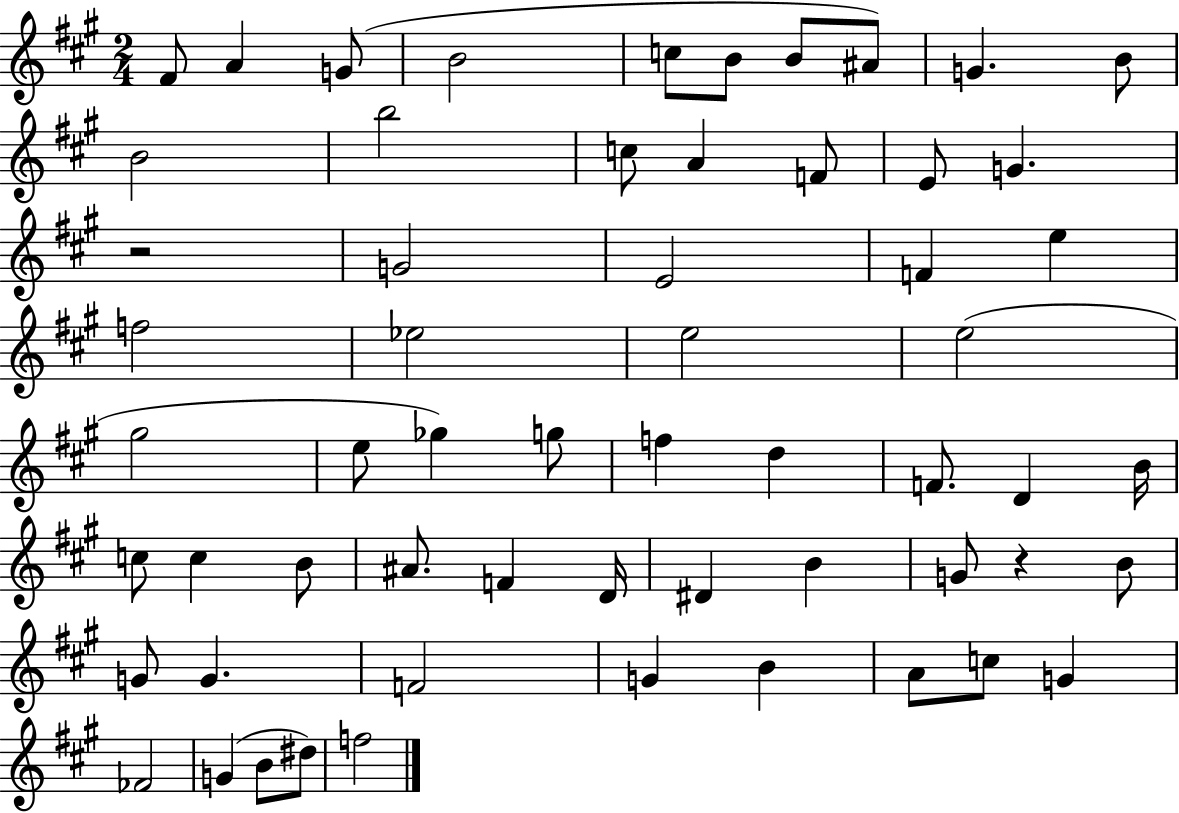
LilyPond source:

{
  \clef treble
  \numericTimeSignature
  \time 2/4
  \key a \major
  fis'8 a'4 g'8( | b'2 | c''8 b'8 b'8 ais'8) | g'4. b'8 | \break b'2 | b''2 | c''8 a'4 f'8 | e'8 g'4. | \break r2 | g'2 | e'2 | f'4 e''4 | \break f''2 | ees''2 | e''2 | e''2( | \break gis''2 | e''8 ges''4) g''8 | f''4 d''4 | f'8. d'4 b'16 | \break c''8 c''4 b'8 | ais'8. f'4 d'16 | dis'4 b'4 | g'8 r4 b'8 | \break g'8 g'4. | f'2 | g'4 b'4 | a'8 c''8 g'4 | \break fes'2 | g'4( b'8 dis''8) | f''2 | \bar "|."
}